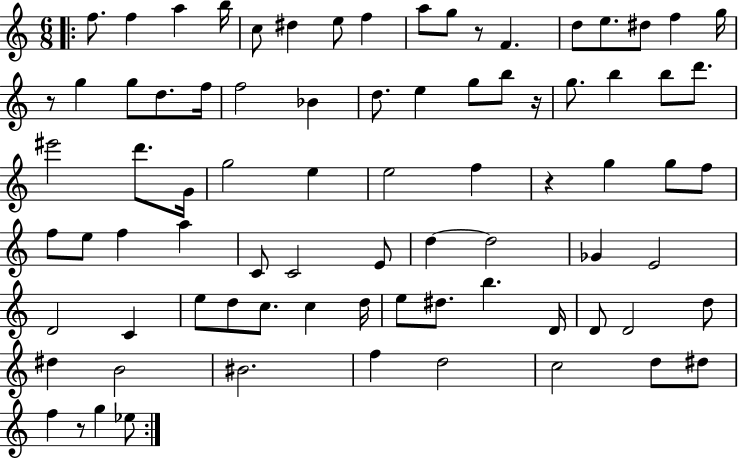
{
  \clef treble
  \numericTimeSignature
  \time 6/8
  \key c \major
  \repeat volta 2 { \bar ".|:" f''8. f''4 a''4 b''16 | c''8 dis''4 e''8 f''4 | a''8 g''8 r8 f'4. | d''8 e''8. dis''8 f''4 g''16 | \break r8 g''4 g''8 d''8. f''16 | f''2 bes'4 | d''8. e''4 g''8 b''8 r16 | g''8. b''4 b''8 d'''8. | \break eis'''2 d'''8. g'16 | g''2 e''4 | e''2 f''4 | r4 g''4 g''8 f''8 | \break f''8 e''8 f''4 a''4 | c'8 c'2 e'8 | d''4~ d''2 | ges'4 e'2 | \break d'2 c'4 | e''8 d''8 c''8. c''4 d''16 | e''8 dis''8. b''4. d'16 | d'8 d'2 d''8 | \break dis''4 b'2 | bis'2. | f''4 d''2 | c''2 d''8 dis''8 | \break f''4 r8 g''4 ees''8 | }
}